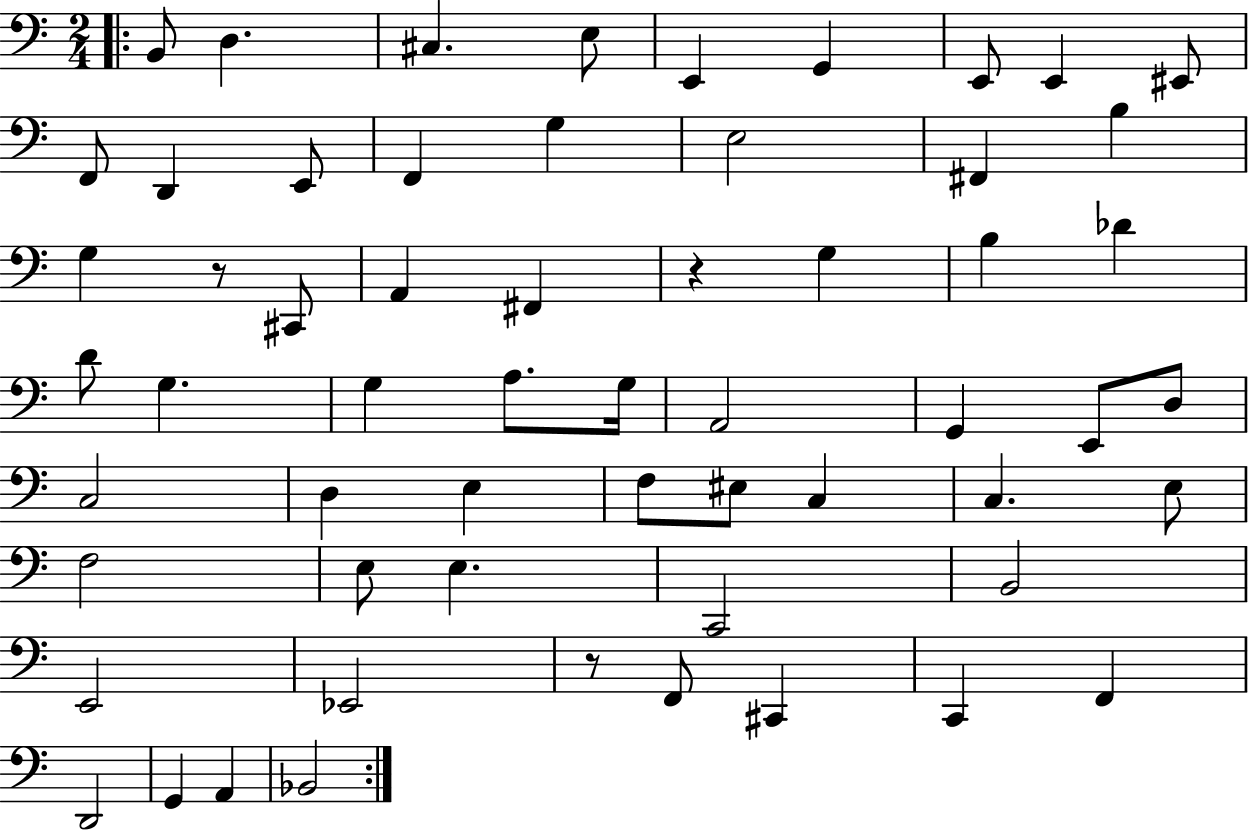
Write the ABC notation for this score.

X:1
T:
M:2/4
L:1/8
K:C clef=bass
|: B,, D,3 | ^C,3 E, | E,,2 G,,2 | E,, E,,2 ^E,, |
F,, D,,2 E,, | F,,2 G,2 | E,4 | ^F,,2 B,2 |
G,2 z ^C,, | A,,2 ^F,,2 | z2 G,2 | B,2 _D2 |
D G,3 | G,2 A,3/2 G,/2 | A,,4 | G,,2 E,, D, |
C,4 | D,2 E,2 | F, ^E, C,2 | C,3 E, |
F,4 | E, E,3 | C,,4 | B,,4 |
E,,4 | _E,,4 | z F,, ^C,,2 | C,,2 F,,2 |
D,,4 | G,,2 A,,2 | _B,,4 :|